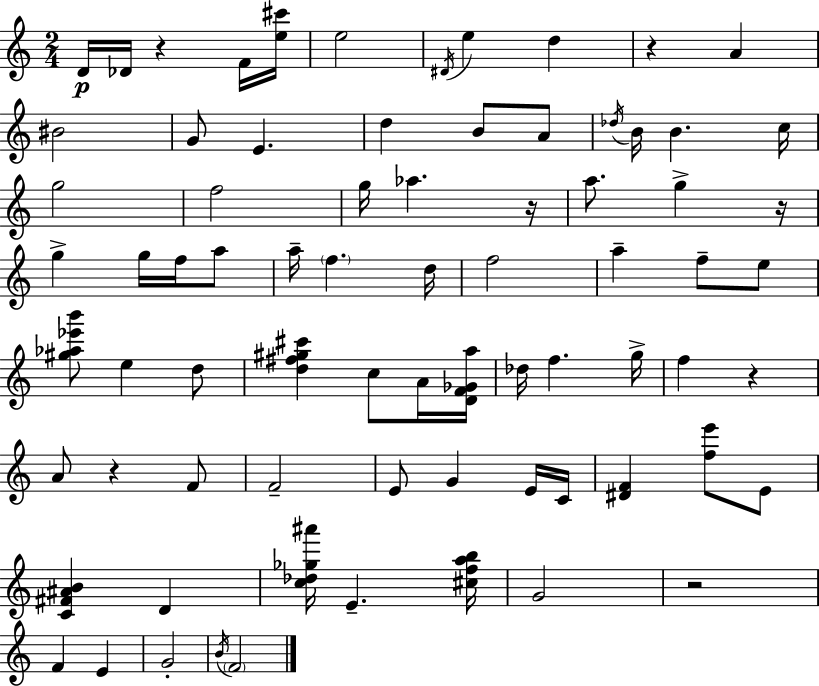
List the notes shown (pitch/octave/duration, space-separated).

D4/s Db4/s R/q F4/s [E5,C#6]/s E5/h {D#4/s} E5/q D5/q R/q A4/q B#4/h G4/e E4/q. D5/q B4/e A4/e {Db5/s} B4/s B4/q. C5/s G5/h F5/h G5/s Ab5/q. R/s A5/e. G5/q R/s G5/q G5/s F5/s A5/e A5/s F5/q. D5/s F5/h A5/q F5/e E5/e [G#5,Ab5,Eb6,B6]/e E5/q D5/e [D5,F#5,G#5,C#6]/q C5/e A4/s [D4,F4,Gb4,A5]/s Db5/s F5/q. G5/s F5/q R/q A4/e R/q F4/e F4/h E4/e G4/q E4/s C4/s [D#4,F4]/q [F5,E6]/e E4/e [C4,F#4,A#4,B4]/q D4/q [C5,Db5,Gb5,A#6]/s E4/q. [C#5,F5,A5,B5]/s G4/h R/h F4/q E4/q G4/h {B4/s} F4/h